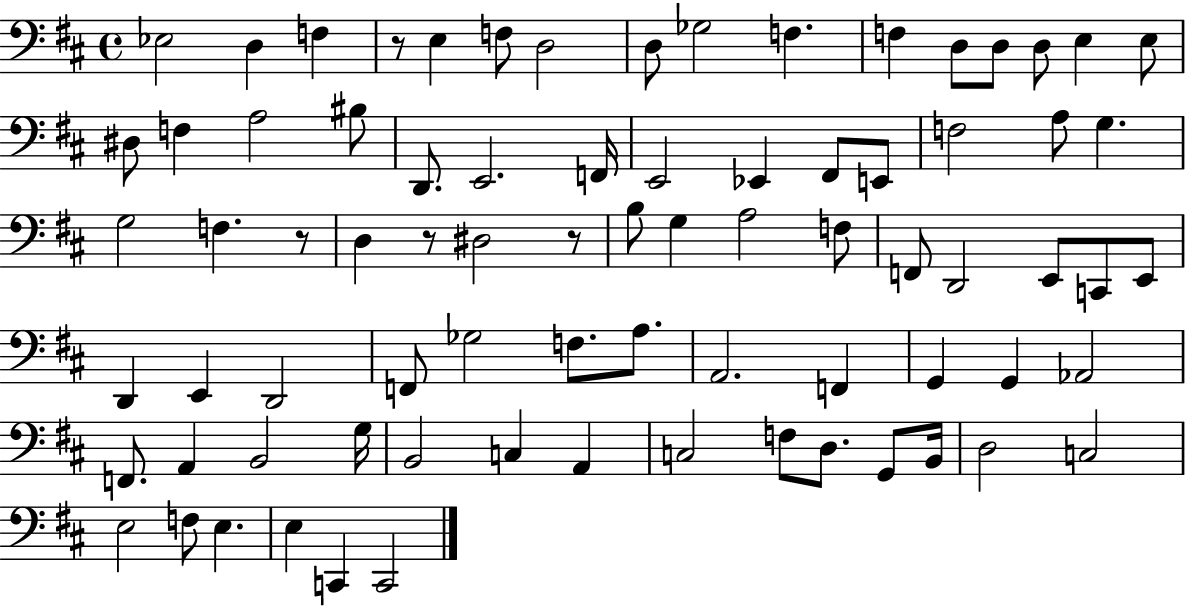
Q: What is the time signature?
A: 4/4